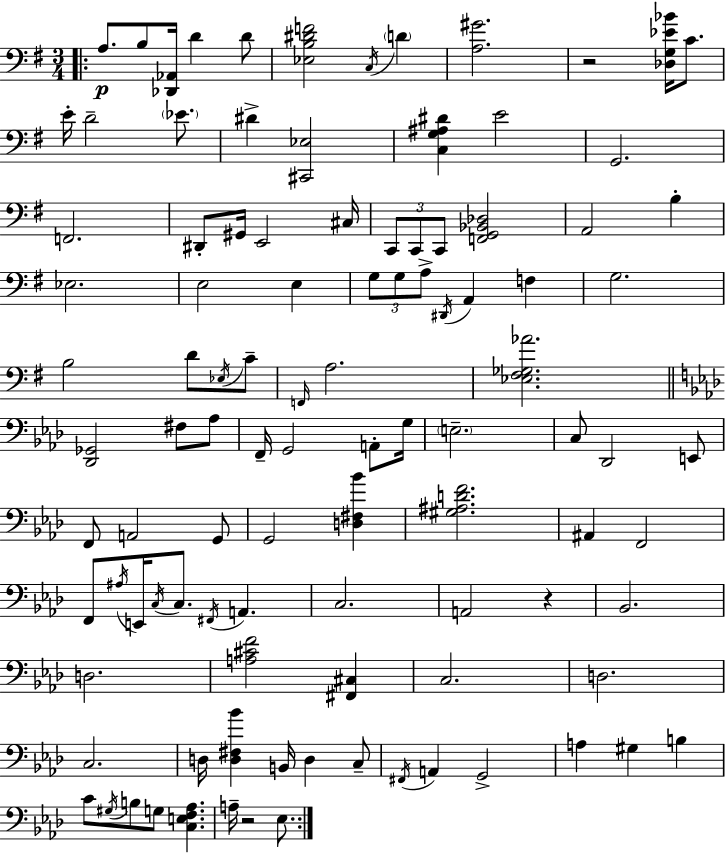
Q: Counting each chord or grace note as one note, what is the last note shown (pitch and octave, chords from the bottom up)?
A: Eb3